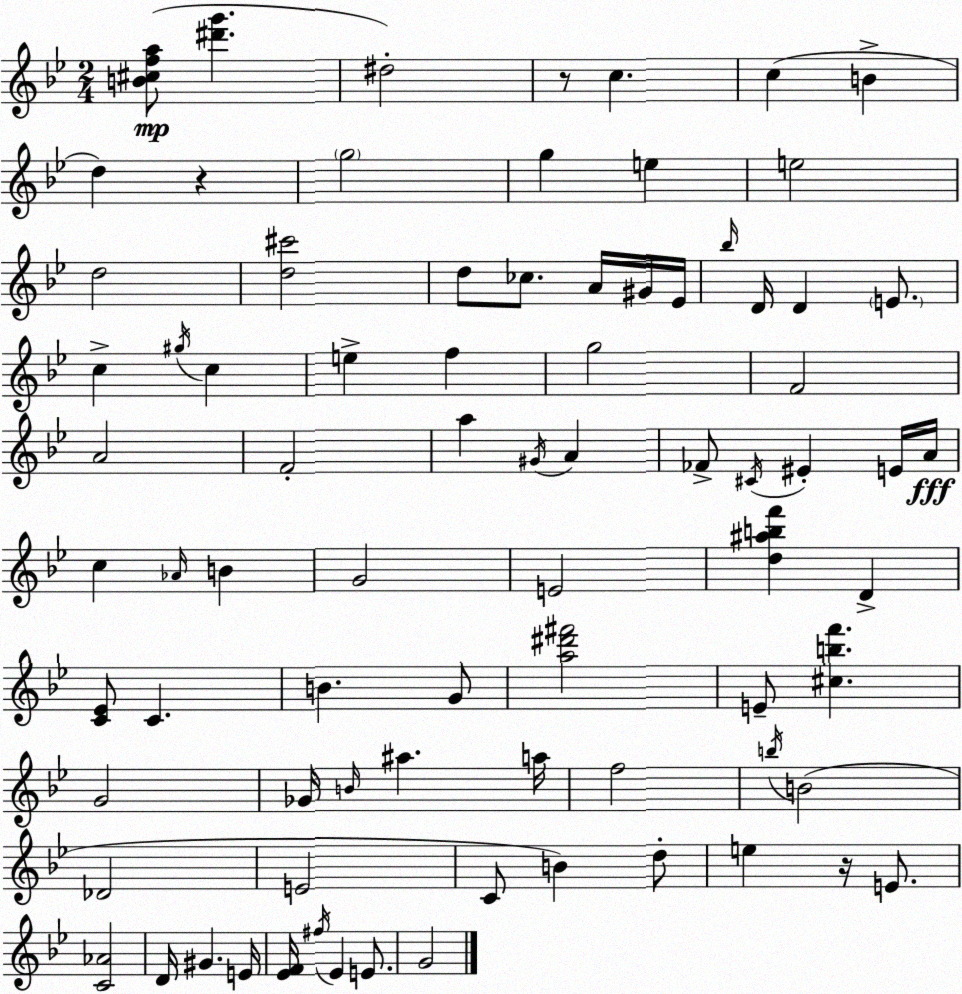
X:1
T:
M:2/4
L:1/8
K:Bb
(!mp![=B^cfa] [^d'g']3 | .^d4) | z c3 | (c2 !accent!=B2 |
d2) z2 | g4 | g2 =e2 | =e4 |
d4 | [d^c']4 | d _c3/2 A/2 ^G/2 E/2 | {b/2} D/2 D2 =E3/2 |
!accent!c2 {/^g/2} c2 | !accent!=e2 f2 | g4 | F4 |
A4 | .F4 | a2 {/^G/2} A2 | !accent!_F {/^C/2} .^E2 =E/2 !fff!A/2 |
c2 {_A/2} =B2 | G4 | =E4 | [d^a=bf']2 !accent!D2 |
[CE] C3 | =B3 G | [a^d'^f']4 | !tenuto!=E [^c=bf']3 |
G4 | _G/2 {=B/2} ^a3 =a/2 | f4 | {/=b/2} (=B4 |
_D4 | =E4 | C =B2) .d | =e2 z/2 =E3/2 |
[C_A]4 | D/2 ^G3 =E/2 | [EF]/2 {/^f/2} E2 =E3/2 | G4 |]